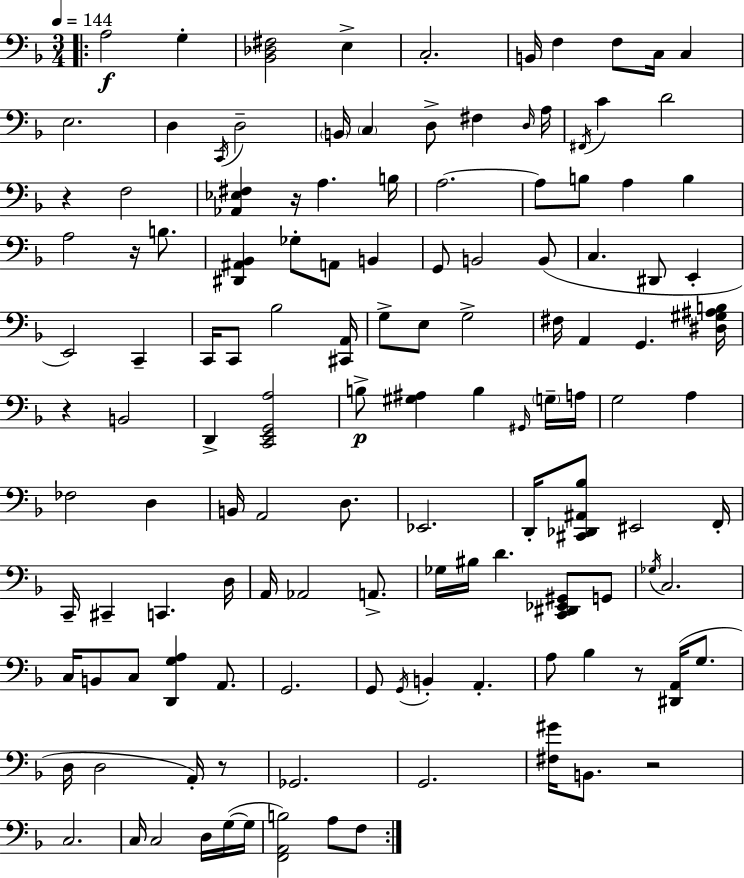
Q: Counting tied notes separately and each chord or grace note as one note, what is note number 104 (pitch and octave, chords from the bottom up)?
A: Bb3